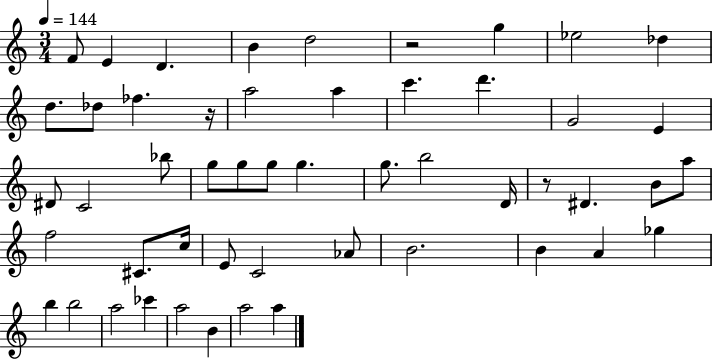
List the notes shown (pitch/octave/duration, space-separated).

F4/e E4/q D4/q. B4/q D5/h R/h G5/q Eb5/h Db5/q D5/e. Db5/e Fb5/q. R/s A5/h A5/q C6/q. D6/q. G4/h E4/q D#4/e C4/h Bb5/e G5/e G5/e G5/e G5/q. G5/e. B5/h D4/s R/e D#4/q. B4/e A5/e F5/h C#4/e. C5/s E4/e C4/h Ab4/e B4/h. B4/q A4/q Gb5/q B5/q B5/h A5/h Cb6/q A5/h B4/q A5/h A5/q